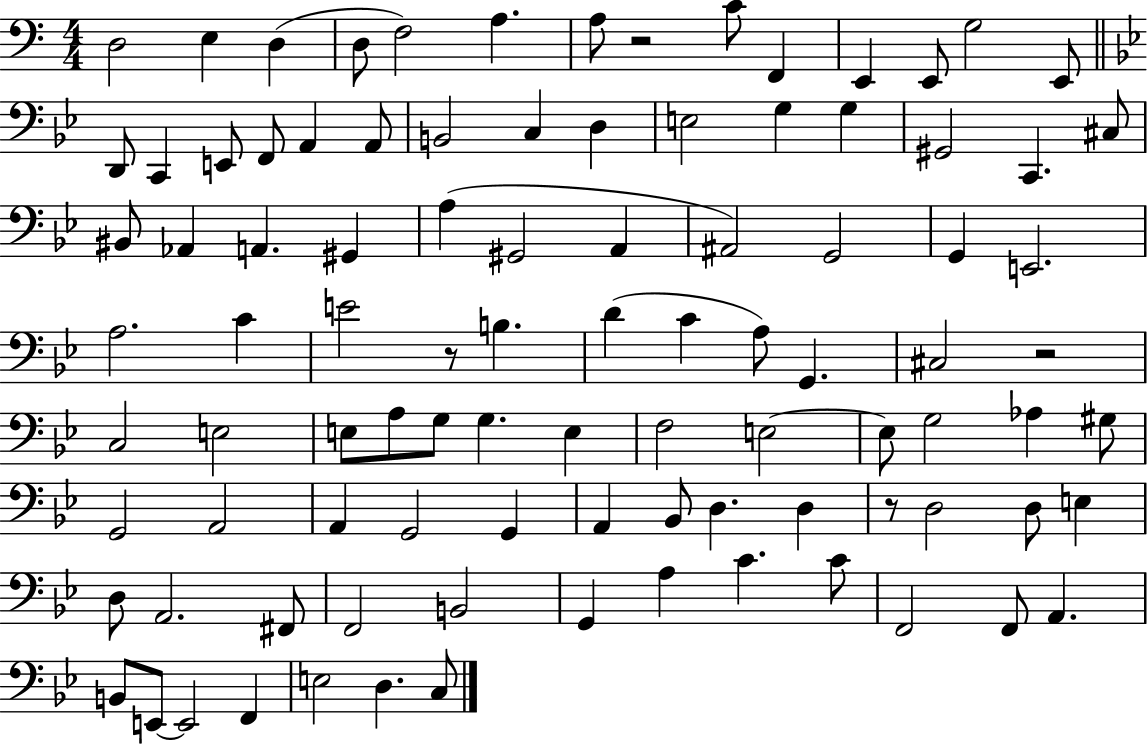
D3/h E3/q D3/q D3/e F3/h A3/q. A3/e R/h C4/e F2/q E2/q E2/e G3/h E2/e D2/e C2/q E2/e F2/e A2/q A2/e B2/h C3/q D3/q E3/h G3/q G3/q G#2/h C2/q. C#3/e B#2/e Ab2/q A2/q. G#2/q A3/q G#2/h A2/q A#2/h G2/h G2/q E2/h. A3/h. C4/q E4/h R/e B3/q. D4/q C4/q A3/e G2/q. C#3/h R/h C3/h E3/h E3/e A3/e G3/e G3/q. E3/q F3/h E3/h E3/e G3/h Ab3/q G#3/e G2/h A2/h A2/q G2/h G2/q A2/q Bb2/e D3/q. D3/q R/e D3/h D3/e E3/q D3/e A2/h. F#2/e F2/h B2/h G2/q A3/q C4/q. C4/e F2/h F2/e A2/q. B2/e E2/e E2/h F2/q E3/h D3/q. C3/e